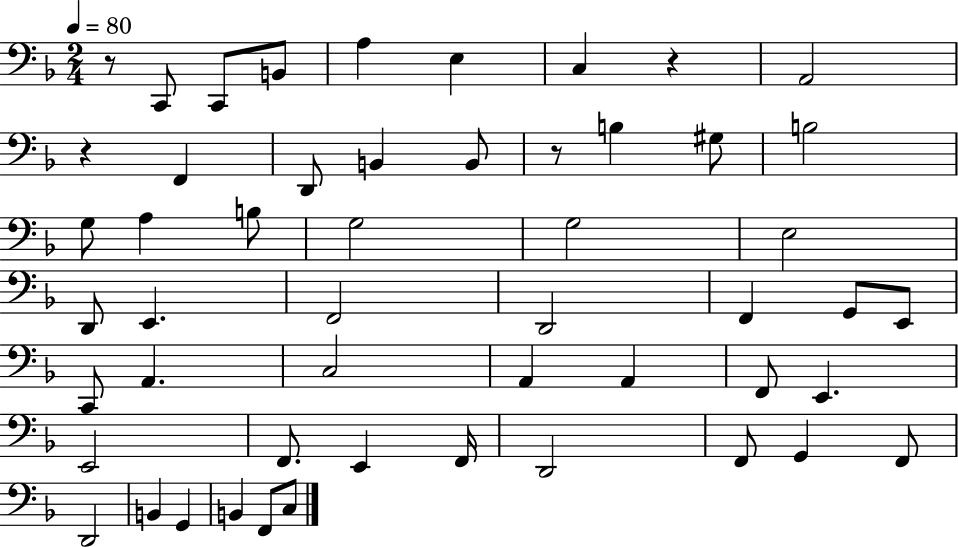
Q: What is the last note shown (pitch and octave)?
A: C3